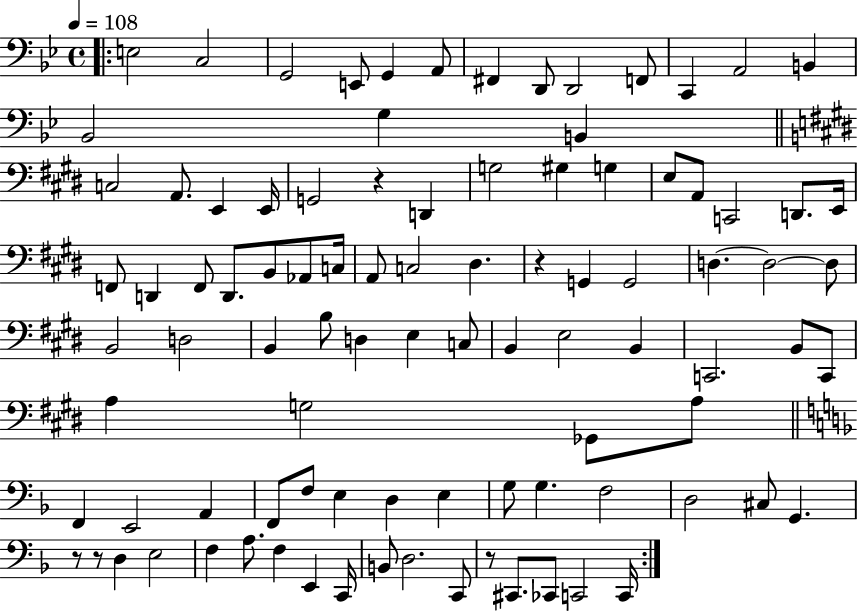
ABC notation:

X:1
T:
M:C
L:1/8
Q:1/4=108
K:Bb clef=bass
|: =E,4 C,4 | G,,4 =E,, G,,2 A,, | ^F,,2 D,, D,,4 =F,, | C,,2 A,,4 =B,,2 |
B,,4 G,2 =B,,2 ||
K:E clef=bass
=C,4 A,,3/2 E,,2 E,,/2 | =G,,4 z2 =D,,2 | =G,4 ^G,2 =G,2 | E, A,, =C,,4 =D,,3/2 E,,/2 |
=F,, =D,,2 =F,, =D,,3/2 B,, _A,, =C,/2 | A,, =C,4 D,3 | z2 =G,,2 =G,,4 | =D,3- =D,4- =D, |
B,,4 =D,4 | B,,2 B, =D,2 E,2 =C, | B,,2 E,4 B,,2 | =C,,6 B,, =C,, |
A,2 =G,4 _G,, A, ||
K:F clef=bass
F,,2 E,,4 A,,2 | F,, F, E,2 D,2 E,2 | G, G,3 F,4 | D,4 ^C, G,,3 |
z z D,2 E,4 | F,2 A,3/2 F,2 E,,2 C,,/2 | =B,, D,6 C,, | z ^C,,3/2 _C,, =C,,4 =C,,/2 :|